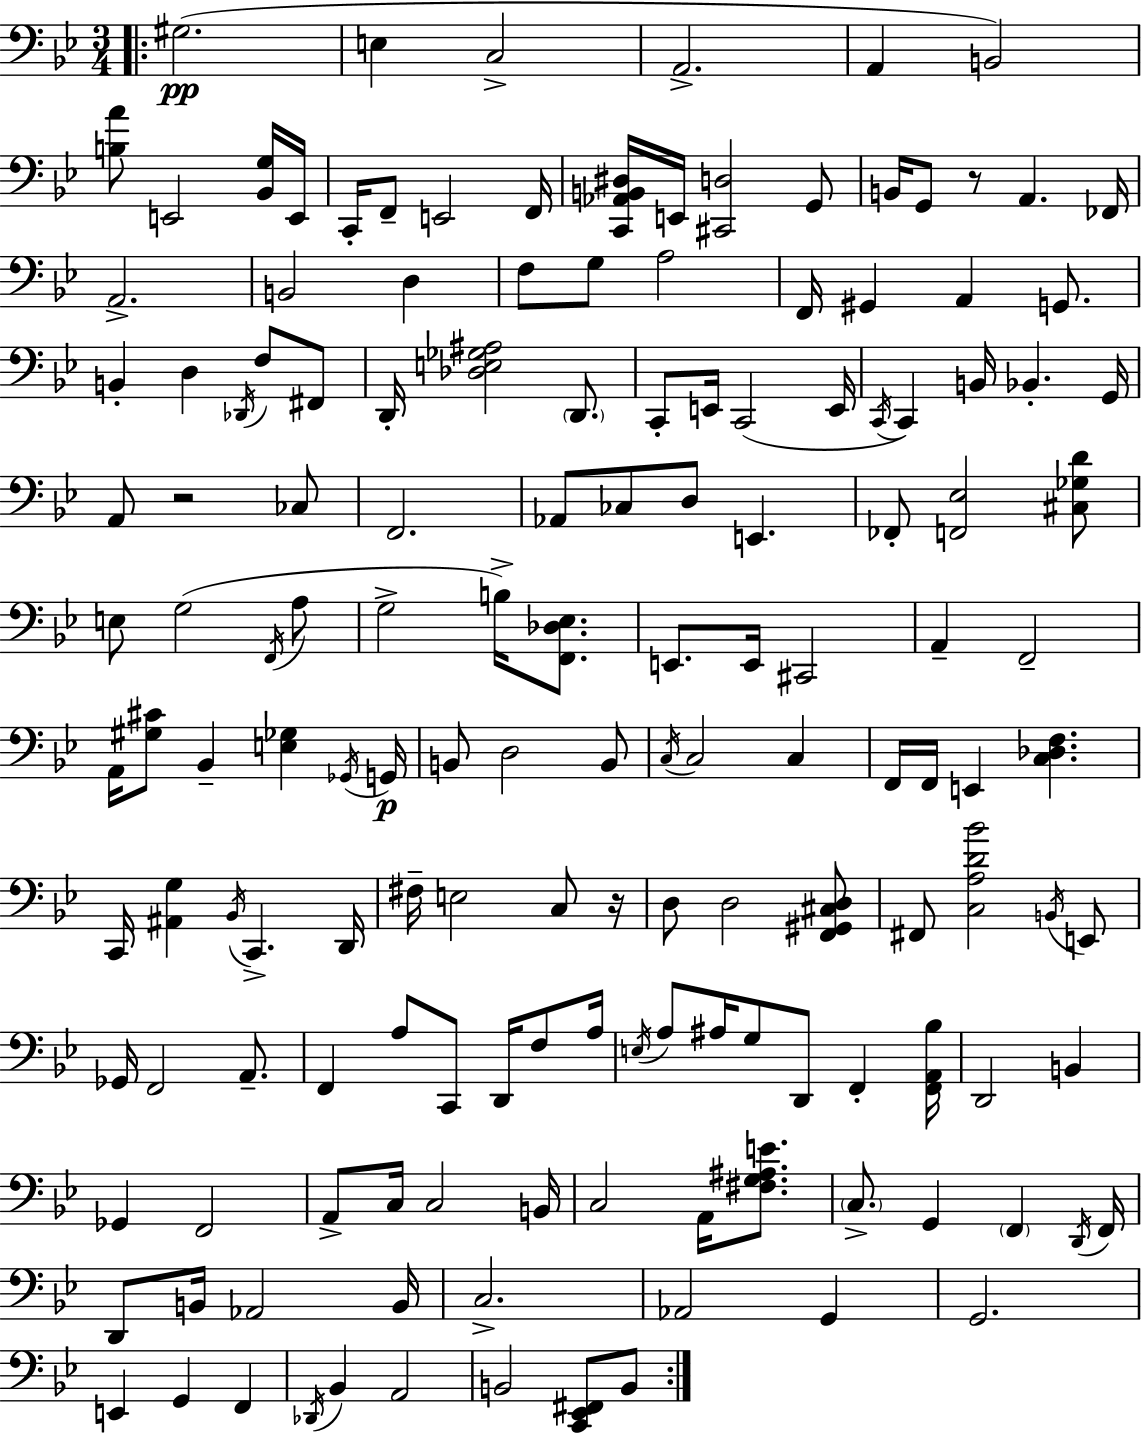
X:1
T:
M:3/4
L:1/8
K:Gm clef=bass
|: (!pp!^G,6 | =E,2 !accent!C,4 | !accent!A,,6 | A,,2 =B,,4) |
[=B,A] =E,,4 [_B,,G,]/2 =E,,/2 | .C,,/2 !tenuto!F,, =E,,4 F,,/2 | [C,,_A,,=B,,^D,]/2 =E,,/2 [^C,,=D,]4 G,, | =B,,/2 G,, z A,,3 _F,,/2 |
!accent!A,,6 | =B,,4 D,2 | F, G, A,4 | F,,/2 ^G,,2 A,,2 =G,,3/2 |
.=B,,2 D,2 {/_D,,/2} F, ^F,, | .D,,/2 [_D,=E,_G,^A,]4 =D,,3/2 | .C,, =E,,/2 (C,,4 =E,,/2 | {/C,,/2} C,,2) =B,,/2 ._B,,3 G,,/2 |
A,, z4 _C, | F,,6 | _A,, _C, D, =E,,3 | ._F,, [=F,,E,]4 [^C,_G,D] |
=E, (G,4 {/F,,/2} A, | !accent!G,4 !accent!=B,/2) [F,,_D,E,]3/2 | =E,,3/2 =E,,/2 ^C,,4 | !tenuto!A,,2 !tenuto!F,,4 |
A,,/2 [^G,^C] !tenuto!B,,2 [=E,_G,]2 {/_G,,/2} !p!=G,,/2 | =B,, D,4 =B,, | {/C,/2} C,4 C,2 | F,,/2 F,,/2 =E,,2 [C,_D,F,]3 |
C,,/2 [^A,,G,]2 {/B,,/2} !accent!C,,3 D,,/2 | !tenuto!^F,/2 =E,4 C, z/2 | D, D,4 [F,,^G,,^C,D,] | ^F,, [C,A,DB]4 {/=B,,/2} =E,, |
_G,,/2 F,,4 !tenuto!A,,3/2 | F,,2 A, C,, D,,/2 F, A,/2 | {/=E,/2} A, ^A,/2 G, D,, .F,,2 [F,,=A,,B,]/2 | D,,4 =B,,2 |
_G,,2 F,,4 | !accent!A,, C,/2 C,4 =B,,/2 | C,4 A,,/2 [^F,G,^A,=E]3/2 | !accent!C,3/2 G,,2 F,,2 {/D,,/2} F,,/2 |
D,, =B,,/2 _A,,4 =B,,/2 | !accent!C,6 | _A,,4 G,,2 | G,,6 |
=E,,2 G,,2 F,,2 | {/_D,,/2} B,,2 A,,4 | =B,,4 [C,,E,,^F,,] =B,, :|